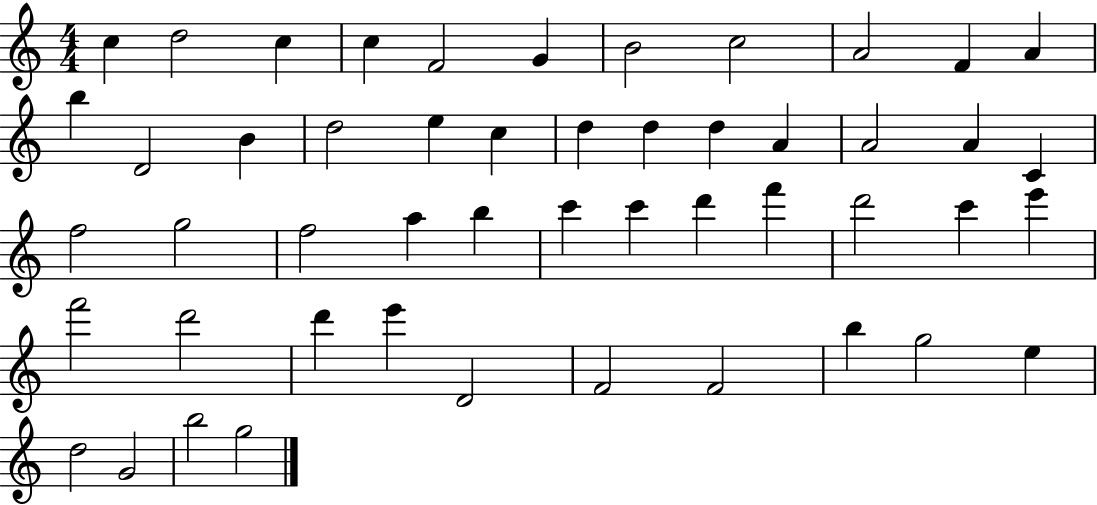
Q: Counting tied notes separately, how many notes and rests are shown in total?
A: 50